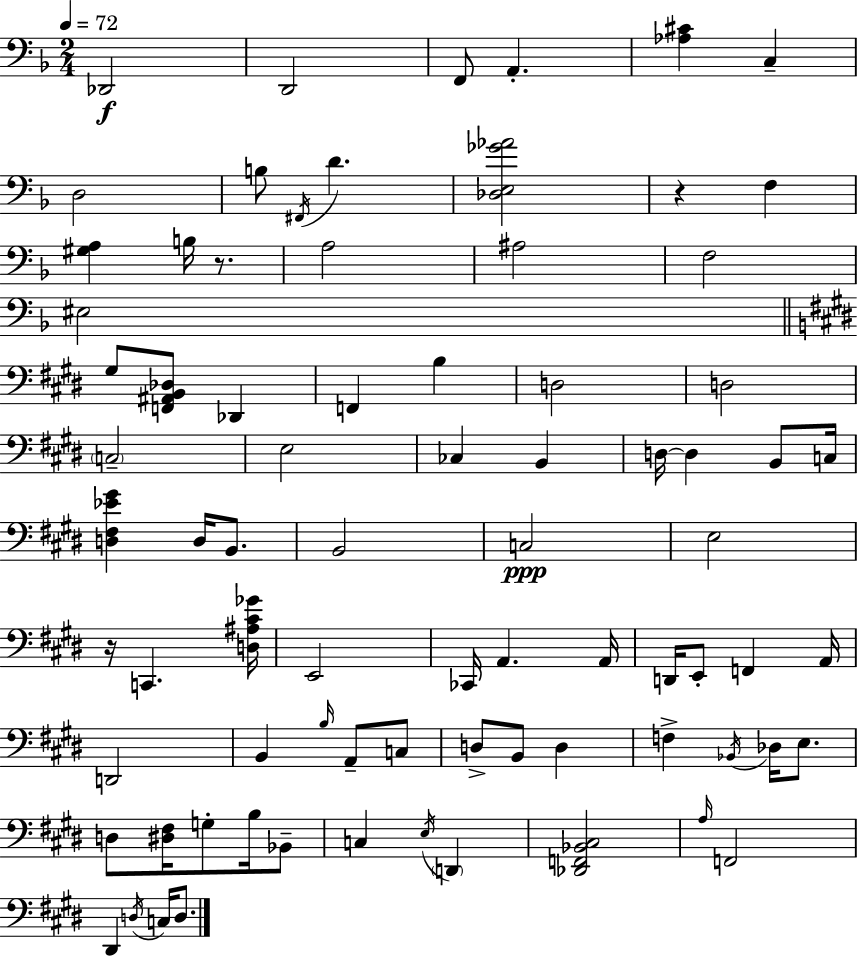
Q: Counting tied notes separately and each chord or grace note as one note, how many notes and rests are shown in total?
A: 79